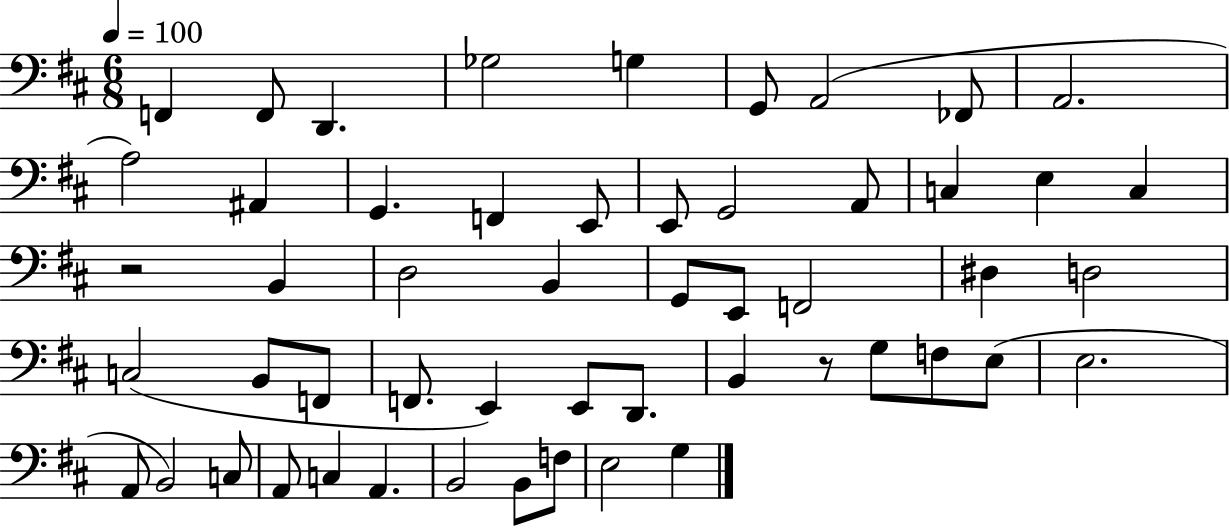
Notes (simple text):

F2/q F2/e D2/q. Gb3/h G3/q G2/e A2/h Fb2/e A2/h. A3/h A#2/q G2/q. F2/q E2/e E2/e G2/h A2/e C3/q E3/q C3/q R/h B2/q D3/h B2/q G2/e E2/e F2/h D#3/q D3/h C3/h B2/e F2/e F2/e. E2/q E2/e D2/e. B2/q R/e G3/e F3/e E3/e E3/h. A2/e B2/h C3/e A2/e C3/q A2/q. B2/h B2/e F3/e E3/h G3/q